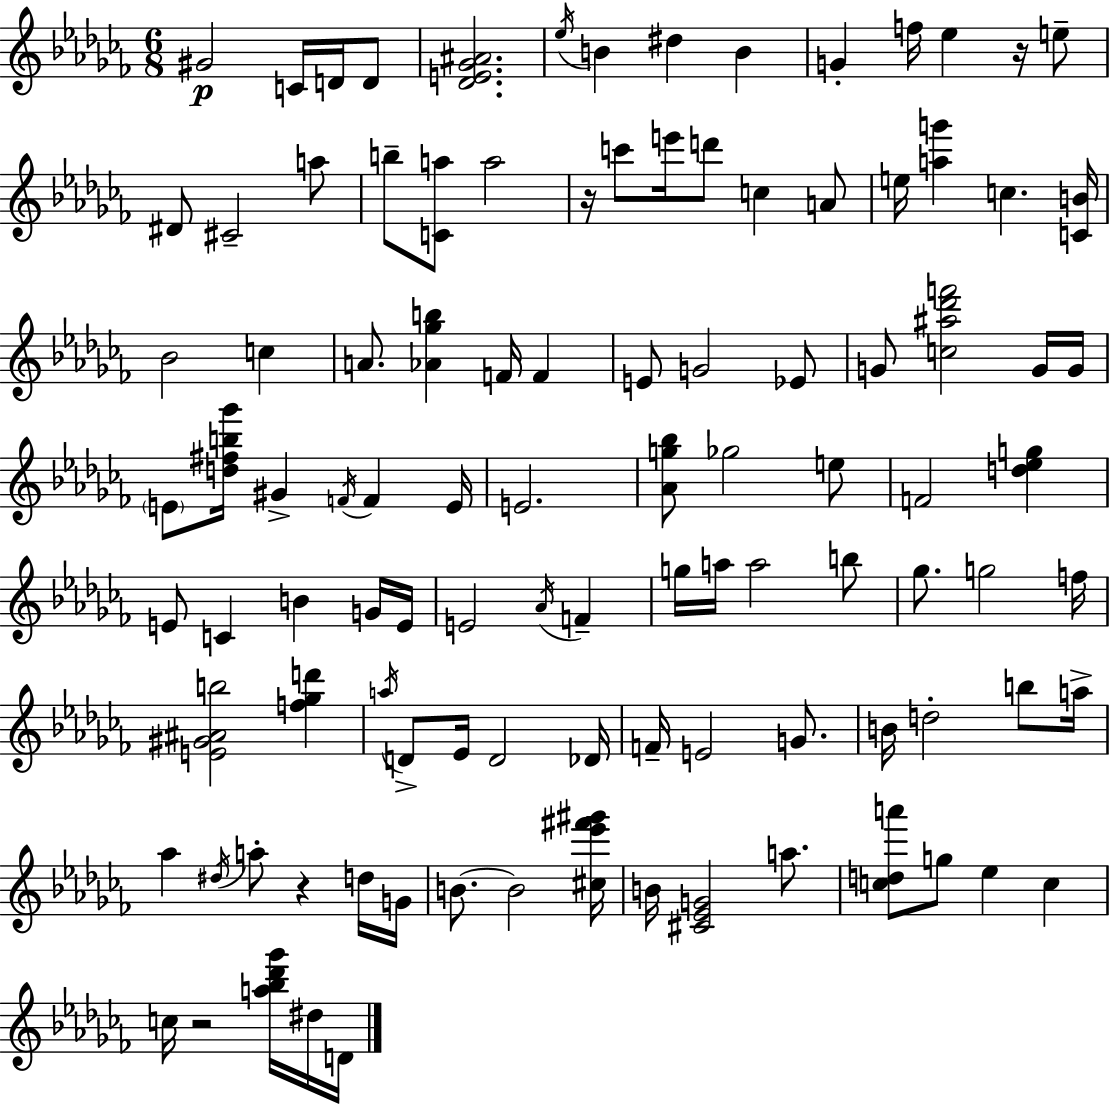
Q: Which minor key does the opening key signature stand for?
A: Ab minor